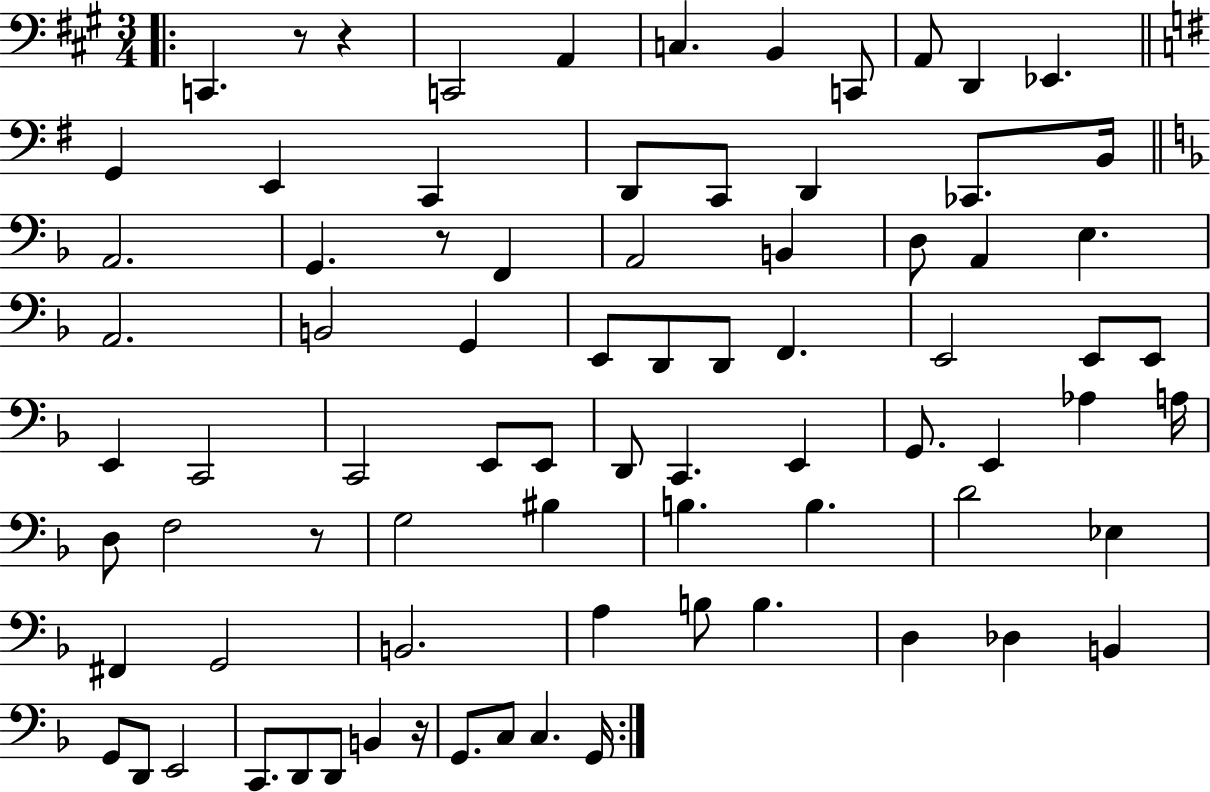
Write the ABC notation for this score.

X:1
T:
M:3/4
L:1/8
K:A clef=bass
|: =C,,3 z z2 | =C,,4 A,,2 | =C,3 B,,2 =C,, | A,, D,,2 _E,,3 ||
K:G clef=bass
G,,2 E,,2 C,,2 | D,, C,, D,,2 _C,,3/2 B,,/2 ||
K:Dm clef=bass
A,,6 | G,,3 z F,,2 | A,,4 =B,,2 | D, A,,2 E,3 |
A,,6 | =B,,4 G,,2 | E,, D,, D,, F,,3 | E,,4 E,, E,, |
E,,2 C,,4 | C,,4 E,, E,, | D,, C,,3 E,,2 | G,,3/2 E,,2 _A,2 =A,/2 |
D, F,4 z | G,4 ^B,2 | =B,3 =B,3 | D4 _E,2 |
^F,,2 G,,4 | =B,,6 | A,2 =B, =B,3 | D,2 _D,2 =B,,2 |
G,, D,, E,,4 | C,,3/2 D,, D,, =B,,2 z/2 | G,,3/2 C, C,3 G,,/2 :|